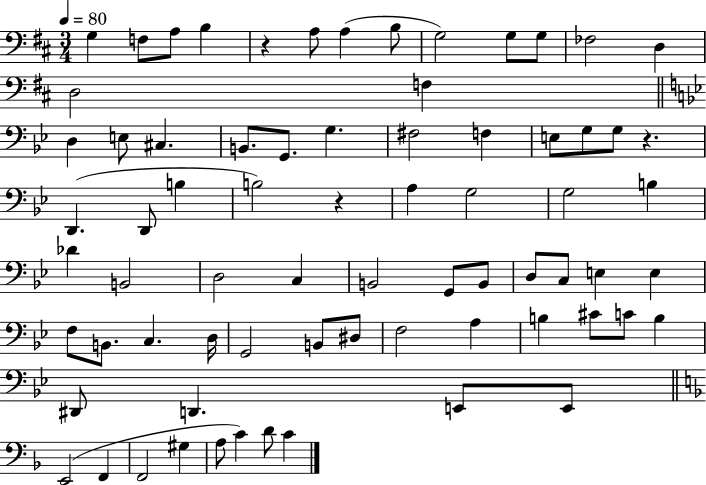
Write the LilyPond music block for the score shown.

{
  \clef bass
  \numericTimeSignature
  \time 3/4
  \key d \major
  \tempo 4 = 80
  g4 f8 a8 b4 | r4 a8 a4( b8 | g2) g8 g8 | fes2 d4 | \break d2 f4 | \bar "||" \break \key bes \major d4 e8 cis4. | b,8. g,8. g4. | fis2 f4 | e8 g8 g8 r4. | \break d,4.( d,8 b4 | b2) r4 | a4 g2 | g2 b4 | \break des'4 b,2 | d2 c4 | b,2 g,8 b,8 | d8 c8 e4 e4 | \break f8 b,8. c4. d16 | g,2 b,8 dis8 | f2 a4 | b4 cis'8 c'8 b4 | \break dis,8 d,4. e,8 e,8 | \bar "||" \break \key f \major e,2( f,4 | f,2 gis4 | a8 c'4) d'8 c'4 | \bar "|."
}